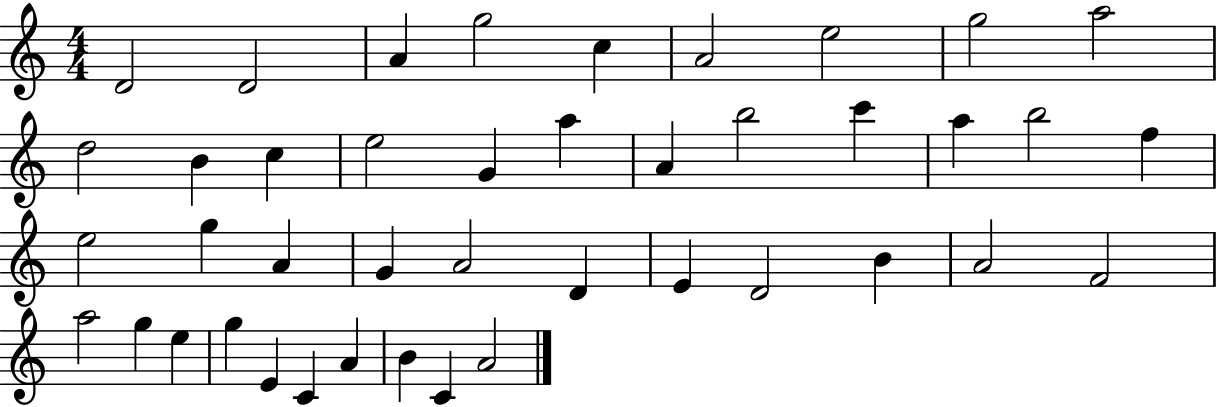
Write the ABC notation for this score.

X:1
T:
M:4/4
L:1/8
K:C
D4 D4 | A2 g4 c2 | A4 e4 | g4 a4 |
d4 B2 c2 | e4 G2 a2 | A2 b4 c'2 | a2 b4 f2 |
e4 g2 A2 | G2 A4 D2 | E2 D4 B2 | A4 F4 |
a4 g2 e2 | g2 E2 C2 A2 | B2 C2 A4 |]